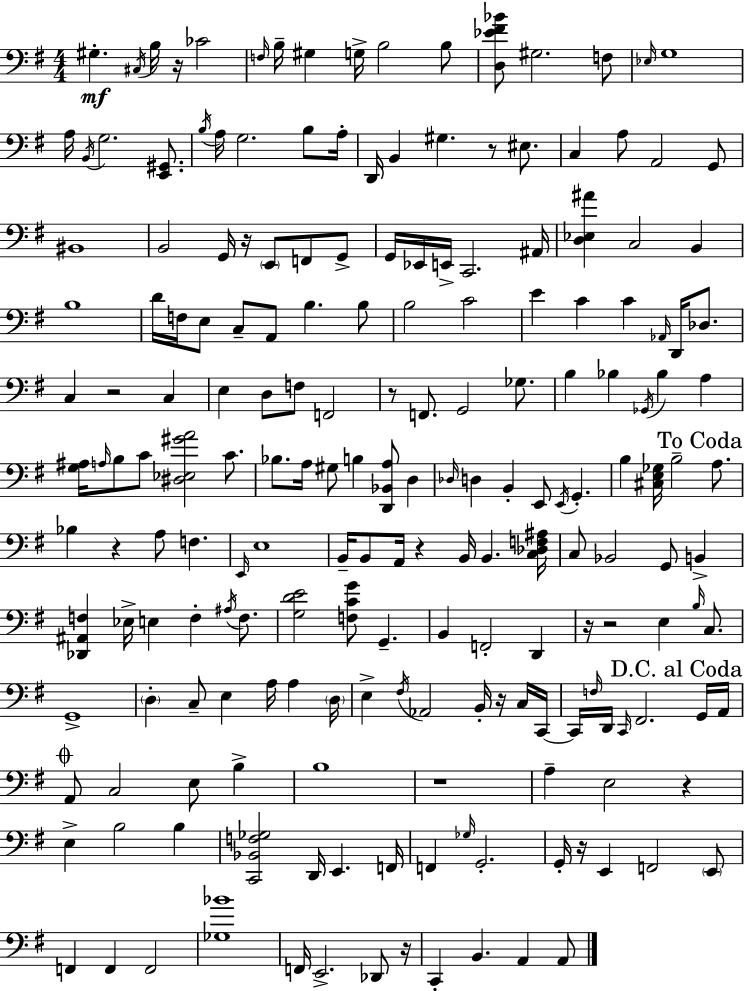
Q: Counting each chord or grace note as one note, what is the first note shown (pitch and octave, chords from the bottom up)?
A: G#3